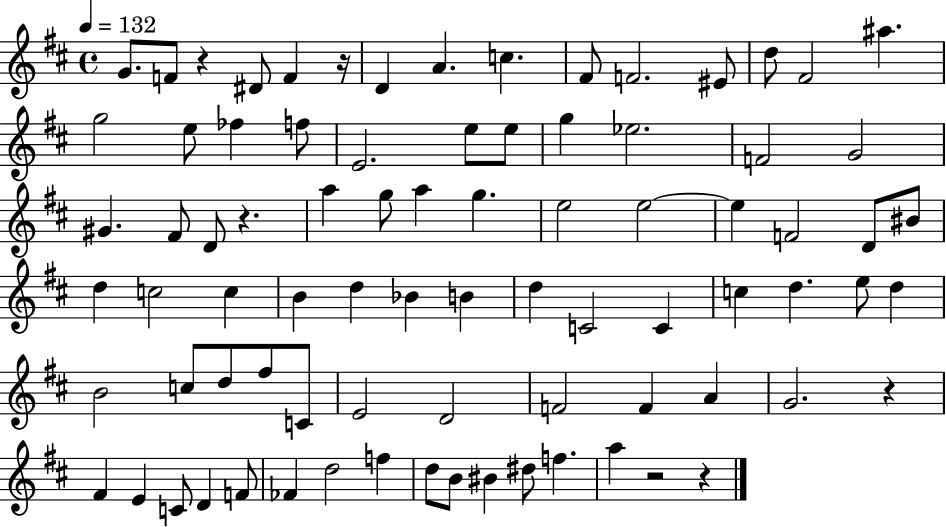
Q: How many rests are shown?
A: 6